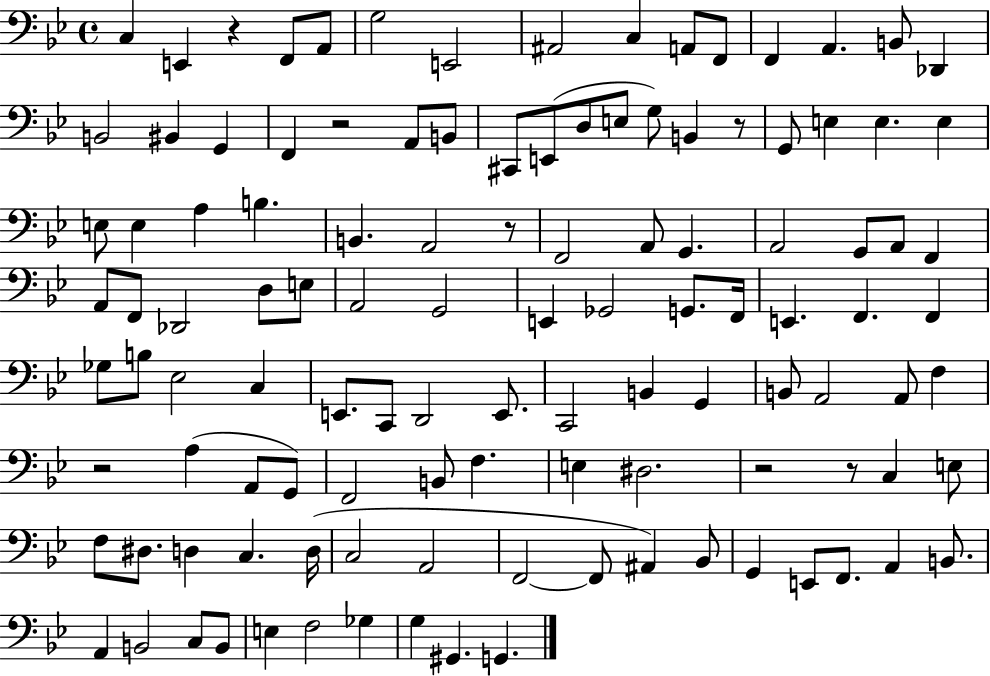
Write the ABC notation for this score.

X:1
T:
M:C
L:1/8
K:Bb clef=bass
C,2 =E,,2 z2 F,, A,, | G,4 =E,,4 | ^A,,4 C,2 =A,, F,, | F,,2 A,,3 =B,, _D,,2 |
=B,,4 ^B,,2 G,,2 | F,,2 z4 A,, =B,, | ^C,, (=E,, D, =E, G,) =B,,2 z | G,, =E,2 =E,3 =E,2 |
=E, =E,2 A,2 =B,3 | =B,,3 A,,4 z | F,,4 A,, G,,3 | A,,4 G,, A,, F,,2 |
A,, F,, _D,,4 =D, =E, | A,,4 G,,4 | =E,,2 _G,,4 =G,,3/2 F,,/2 | =E,,3 F,,3 F,,2 |
_G, =B, E,4 C,2 | =E,,3/2 C,, D,,4 =E,,3/2 | C,,4 =B,,2 G,,2 | =B,, A,,4 A,, F,2 |
z4 (A,2 A,, G,,) | F,,4 =B,, F,3 | =E,2 ^D,6 | z4 z C,2 =E, |
F, ^D,3/2 =D,2 C,3 (=D,/2 | C,4 A,,4 | F,,4- F,, ^A,,2) B,, | G,,2 =E,, F,,3/2 A,,2 =B,,3/2 |
A,,2 =B,,4 C, =B,, | =E,2 F,4 _G,2 | G,2 ^G,,3 =G,,3 |]